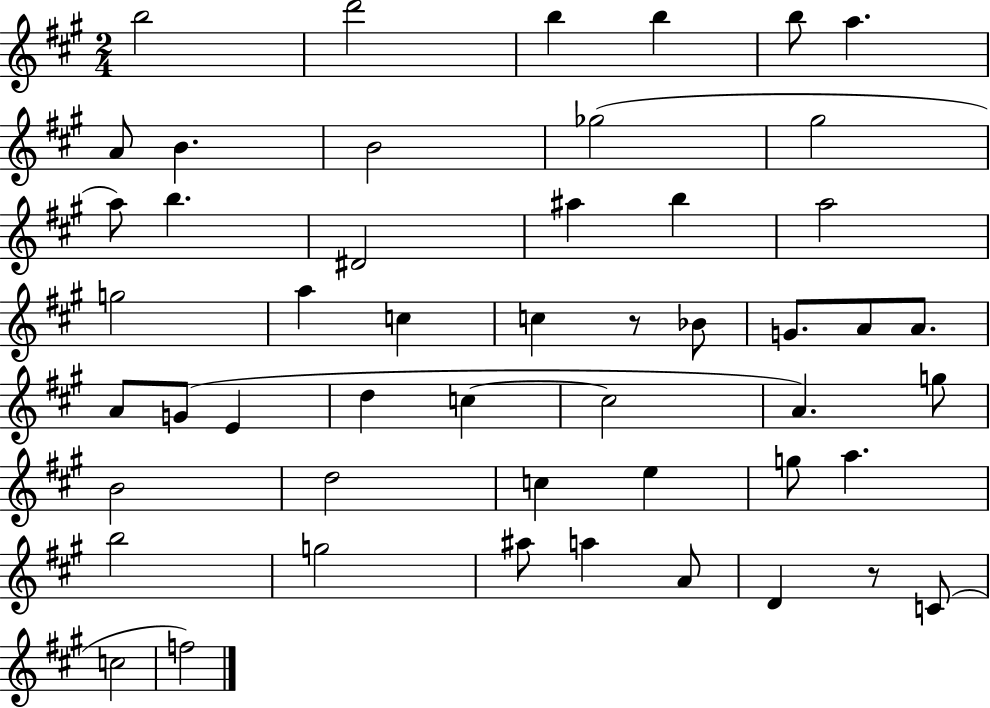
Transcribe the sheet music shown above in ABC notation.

X:1
T:
M:2/4
L:1/8
K:A
b4 | d'4 | b2 b2 | b a3 |
A B3 | B4 | (_g4 | g4 |
a) b3 | ^D4 | ^a2 b2 | a4 |
=g4 | a2 =c2 | =c2 z _B | =G3/2 A A3/2 |
A (=G E2 | d2 =c2- | =c4 | A3) =g |
B4 | d4 | =c2 e2 | =g a3 |
b4 | =g4 | ^a =a2 =A | D2 z (=C |
=c4 | =f4) |]